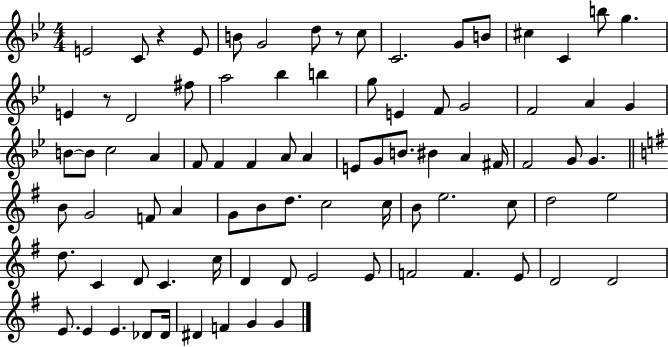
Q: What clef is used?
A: treble